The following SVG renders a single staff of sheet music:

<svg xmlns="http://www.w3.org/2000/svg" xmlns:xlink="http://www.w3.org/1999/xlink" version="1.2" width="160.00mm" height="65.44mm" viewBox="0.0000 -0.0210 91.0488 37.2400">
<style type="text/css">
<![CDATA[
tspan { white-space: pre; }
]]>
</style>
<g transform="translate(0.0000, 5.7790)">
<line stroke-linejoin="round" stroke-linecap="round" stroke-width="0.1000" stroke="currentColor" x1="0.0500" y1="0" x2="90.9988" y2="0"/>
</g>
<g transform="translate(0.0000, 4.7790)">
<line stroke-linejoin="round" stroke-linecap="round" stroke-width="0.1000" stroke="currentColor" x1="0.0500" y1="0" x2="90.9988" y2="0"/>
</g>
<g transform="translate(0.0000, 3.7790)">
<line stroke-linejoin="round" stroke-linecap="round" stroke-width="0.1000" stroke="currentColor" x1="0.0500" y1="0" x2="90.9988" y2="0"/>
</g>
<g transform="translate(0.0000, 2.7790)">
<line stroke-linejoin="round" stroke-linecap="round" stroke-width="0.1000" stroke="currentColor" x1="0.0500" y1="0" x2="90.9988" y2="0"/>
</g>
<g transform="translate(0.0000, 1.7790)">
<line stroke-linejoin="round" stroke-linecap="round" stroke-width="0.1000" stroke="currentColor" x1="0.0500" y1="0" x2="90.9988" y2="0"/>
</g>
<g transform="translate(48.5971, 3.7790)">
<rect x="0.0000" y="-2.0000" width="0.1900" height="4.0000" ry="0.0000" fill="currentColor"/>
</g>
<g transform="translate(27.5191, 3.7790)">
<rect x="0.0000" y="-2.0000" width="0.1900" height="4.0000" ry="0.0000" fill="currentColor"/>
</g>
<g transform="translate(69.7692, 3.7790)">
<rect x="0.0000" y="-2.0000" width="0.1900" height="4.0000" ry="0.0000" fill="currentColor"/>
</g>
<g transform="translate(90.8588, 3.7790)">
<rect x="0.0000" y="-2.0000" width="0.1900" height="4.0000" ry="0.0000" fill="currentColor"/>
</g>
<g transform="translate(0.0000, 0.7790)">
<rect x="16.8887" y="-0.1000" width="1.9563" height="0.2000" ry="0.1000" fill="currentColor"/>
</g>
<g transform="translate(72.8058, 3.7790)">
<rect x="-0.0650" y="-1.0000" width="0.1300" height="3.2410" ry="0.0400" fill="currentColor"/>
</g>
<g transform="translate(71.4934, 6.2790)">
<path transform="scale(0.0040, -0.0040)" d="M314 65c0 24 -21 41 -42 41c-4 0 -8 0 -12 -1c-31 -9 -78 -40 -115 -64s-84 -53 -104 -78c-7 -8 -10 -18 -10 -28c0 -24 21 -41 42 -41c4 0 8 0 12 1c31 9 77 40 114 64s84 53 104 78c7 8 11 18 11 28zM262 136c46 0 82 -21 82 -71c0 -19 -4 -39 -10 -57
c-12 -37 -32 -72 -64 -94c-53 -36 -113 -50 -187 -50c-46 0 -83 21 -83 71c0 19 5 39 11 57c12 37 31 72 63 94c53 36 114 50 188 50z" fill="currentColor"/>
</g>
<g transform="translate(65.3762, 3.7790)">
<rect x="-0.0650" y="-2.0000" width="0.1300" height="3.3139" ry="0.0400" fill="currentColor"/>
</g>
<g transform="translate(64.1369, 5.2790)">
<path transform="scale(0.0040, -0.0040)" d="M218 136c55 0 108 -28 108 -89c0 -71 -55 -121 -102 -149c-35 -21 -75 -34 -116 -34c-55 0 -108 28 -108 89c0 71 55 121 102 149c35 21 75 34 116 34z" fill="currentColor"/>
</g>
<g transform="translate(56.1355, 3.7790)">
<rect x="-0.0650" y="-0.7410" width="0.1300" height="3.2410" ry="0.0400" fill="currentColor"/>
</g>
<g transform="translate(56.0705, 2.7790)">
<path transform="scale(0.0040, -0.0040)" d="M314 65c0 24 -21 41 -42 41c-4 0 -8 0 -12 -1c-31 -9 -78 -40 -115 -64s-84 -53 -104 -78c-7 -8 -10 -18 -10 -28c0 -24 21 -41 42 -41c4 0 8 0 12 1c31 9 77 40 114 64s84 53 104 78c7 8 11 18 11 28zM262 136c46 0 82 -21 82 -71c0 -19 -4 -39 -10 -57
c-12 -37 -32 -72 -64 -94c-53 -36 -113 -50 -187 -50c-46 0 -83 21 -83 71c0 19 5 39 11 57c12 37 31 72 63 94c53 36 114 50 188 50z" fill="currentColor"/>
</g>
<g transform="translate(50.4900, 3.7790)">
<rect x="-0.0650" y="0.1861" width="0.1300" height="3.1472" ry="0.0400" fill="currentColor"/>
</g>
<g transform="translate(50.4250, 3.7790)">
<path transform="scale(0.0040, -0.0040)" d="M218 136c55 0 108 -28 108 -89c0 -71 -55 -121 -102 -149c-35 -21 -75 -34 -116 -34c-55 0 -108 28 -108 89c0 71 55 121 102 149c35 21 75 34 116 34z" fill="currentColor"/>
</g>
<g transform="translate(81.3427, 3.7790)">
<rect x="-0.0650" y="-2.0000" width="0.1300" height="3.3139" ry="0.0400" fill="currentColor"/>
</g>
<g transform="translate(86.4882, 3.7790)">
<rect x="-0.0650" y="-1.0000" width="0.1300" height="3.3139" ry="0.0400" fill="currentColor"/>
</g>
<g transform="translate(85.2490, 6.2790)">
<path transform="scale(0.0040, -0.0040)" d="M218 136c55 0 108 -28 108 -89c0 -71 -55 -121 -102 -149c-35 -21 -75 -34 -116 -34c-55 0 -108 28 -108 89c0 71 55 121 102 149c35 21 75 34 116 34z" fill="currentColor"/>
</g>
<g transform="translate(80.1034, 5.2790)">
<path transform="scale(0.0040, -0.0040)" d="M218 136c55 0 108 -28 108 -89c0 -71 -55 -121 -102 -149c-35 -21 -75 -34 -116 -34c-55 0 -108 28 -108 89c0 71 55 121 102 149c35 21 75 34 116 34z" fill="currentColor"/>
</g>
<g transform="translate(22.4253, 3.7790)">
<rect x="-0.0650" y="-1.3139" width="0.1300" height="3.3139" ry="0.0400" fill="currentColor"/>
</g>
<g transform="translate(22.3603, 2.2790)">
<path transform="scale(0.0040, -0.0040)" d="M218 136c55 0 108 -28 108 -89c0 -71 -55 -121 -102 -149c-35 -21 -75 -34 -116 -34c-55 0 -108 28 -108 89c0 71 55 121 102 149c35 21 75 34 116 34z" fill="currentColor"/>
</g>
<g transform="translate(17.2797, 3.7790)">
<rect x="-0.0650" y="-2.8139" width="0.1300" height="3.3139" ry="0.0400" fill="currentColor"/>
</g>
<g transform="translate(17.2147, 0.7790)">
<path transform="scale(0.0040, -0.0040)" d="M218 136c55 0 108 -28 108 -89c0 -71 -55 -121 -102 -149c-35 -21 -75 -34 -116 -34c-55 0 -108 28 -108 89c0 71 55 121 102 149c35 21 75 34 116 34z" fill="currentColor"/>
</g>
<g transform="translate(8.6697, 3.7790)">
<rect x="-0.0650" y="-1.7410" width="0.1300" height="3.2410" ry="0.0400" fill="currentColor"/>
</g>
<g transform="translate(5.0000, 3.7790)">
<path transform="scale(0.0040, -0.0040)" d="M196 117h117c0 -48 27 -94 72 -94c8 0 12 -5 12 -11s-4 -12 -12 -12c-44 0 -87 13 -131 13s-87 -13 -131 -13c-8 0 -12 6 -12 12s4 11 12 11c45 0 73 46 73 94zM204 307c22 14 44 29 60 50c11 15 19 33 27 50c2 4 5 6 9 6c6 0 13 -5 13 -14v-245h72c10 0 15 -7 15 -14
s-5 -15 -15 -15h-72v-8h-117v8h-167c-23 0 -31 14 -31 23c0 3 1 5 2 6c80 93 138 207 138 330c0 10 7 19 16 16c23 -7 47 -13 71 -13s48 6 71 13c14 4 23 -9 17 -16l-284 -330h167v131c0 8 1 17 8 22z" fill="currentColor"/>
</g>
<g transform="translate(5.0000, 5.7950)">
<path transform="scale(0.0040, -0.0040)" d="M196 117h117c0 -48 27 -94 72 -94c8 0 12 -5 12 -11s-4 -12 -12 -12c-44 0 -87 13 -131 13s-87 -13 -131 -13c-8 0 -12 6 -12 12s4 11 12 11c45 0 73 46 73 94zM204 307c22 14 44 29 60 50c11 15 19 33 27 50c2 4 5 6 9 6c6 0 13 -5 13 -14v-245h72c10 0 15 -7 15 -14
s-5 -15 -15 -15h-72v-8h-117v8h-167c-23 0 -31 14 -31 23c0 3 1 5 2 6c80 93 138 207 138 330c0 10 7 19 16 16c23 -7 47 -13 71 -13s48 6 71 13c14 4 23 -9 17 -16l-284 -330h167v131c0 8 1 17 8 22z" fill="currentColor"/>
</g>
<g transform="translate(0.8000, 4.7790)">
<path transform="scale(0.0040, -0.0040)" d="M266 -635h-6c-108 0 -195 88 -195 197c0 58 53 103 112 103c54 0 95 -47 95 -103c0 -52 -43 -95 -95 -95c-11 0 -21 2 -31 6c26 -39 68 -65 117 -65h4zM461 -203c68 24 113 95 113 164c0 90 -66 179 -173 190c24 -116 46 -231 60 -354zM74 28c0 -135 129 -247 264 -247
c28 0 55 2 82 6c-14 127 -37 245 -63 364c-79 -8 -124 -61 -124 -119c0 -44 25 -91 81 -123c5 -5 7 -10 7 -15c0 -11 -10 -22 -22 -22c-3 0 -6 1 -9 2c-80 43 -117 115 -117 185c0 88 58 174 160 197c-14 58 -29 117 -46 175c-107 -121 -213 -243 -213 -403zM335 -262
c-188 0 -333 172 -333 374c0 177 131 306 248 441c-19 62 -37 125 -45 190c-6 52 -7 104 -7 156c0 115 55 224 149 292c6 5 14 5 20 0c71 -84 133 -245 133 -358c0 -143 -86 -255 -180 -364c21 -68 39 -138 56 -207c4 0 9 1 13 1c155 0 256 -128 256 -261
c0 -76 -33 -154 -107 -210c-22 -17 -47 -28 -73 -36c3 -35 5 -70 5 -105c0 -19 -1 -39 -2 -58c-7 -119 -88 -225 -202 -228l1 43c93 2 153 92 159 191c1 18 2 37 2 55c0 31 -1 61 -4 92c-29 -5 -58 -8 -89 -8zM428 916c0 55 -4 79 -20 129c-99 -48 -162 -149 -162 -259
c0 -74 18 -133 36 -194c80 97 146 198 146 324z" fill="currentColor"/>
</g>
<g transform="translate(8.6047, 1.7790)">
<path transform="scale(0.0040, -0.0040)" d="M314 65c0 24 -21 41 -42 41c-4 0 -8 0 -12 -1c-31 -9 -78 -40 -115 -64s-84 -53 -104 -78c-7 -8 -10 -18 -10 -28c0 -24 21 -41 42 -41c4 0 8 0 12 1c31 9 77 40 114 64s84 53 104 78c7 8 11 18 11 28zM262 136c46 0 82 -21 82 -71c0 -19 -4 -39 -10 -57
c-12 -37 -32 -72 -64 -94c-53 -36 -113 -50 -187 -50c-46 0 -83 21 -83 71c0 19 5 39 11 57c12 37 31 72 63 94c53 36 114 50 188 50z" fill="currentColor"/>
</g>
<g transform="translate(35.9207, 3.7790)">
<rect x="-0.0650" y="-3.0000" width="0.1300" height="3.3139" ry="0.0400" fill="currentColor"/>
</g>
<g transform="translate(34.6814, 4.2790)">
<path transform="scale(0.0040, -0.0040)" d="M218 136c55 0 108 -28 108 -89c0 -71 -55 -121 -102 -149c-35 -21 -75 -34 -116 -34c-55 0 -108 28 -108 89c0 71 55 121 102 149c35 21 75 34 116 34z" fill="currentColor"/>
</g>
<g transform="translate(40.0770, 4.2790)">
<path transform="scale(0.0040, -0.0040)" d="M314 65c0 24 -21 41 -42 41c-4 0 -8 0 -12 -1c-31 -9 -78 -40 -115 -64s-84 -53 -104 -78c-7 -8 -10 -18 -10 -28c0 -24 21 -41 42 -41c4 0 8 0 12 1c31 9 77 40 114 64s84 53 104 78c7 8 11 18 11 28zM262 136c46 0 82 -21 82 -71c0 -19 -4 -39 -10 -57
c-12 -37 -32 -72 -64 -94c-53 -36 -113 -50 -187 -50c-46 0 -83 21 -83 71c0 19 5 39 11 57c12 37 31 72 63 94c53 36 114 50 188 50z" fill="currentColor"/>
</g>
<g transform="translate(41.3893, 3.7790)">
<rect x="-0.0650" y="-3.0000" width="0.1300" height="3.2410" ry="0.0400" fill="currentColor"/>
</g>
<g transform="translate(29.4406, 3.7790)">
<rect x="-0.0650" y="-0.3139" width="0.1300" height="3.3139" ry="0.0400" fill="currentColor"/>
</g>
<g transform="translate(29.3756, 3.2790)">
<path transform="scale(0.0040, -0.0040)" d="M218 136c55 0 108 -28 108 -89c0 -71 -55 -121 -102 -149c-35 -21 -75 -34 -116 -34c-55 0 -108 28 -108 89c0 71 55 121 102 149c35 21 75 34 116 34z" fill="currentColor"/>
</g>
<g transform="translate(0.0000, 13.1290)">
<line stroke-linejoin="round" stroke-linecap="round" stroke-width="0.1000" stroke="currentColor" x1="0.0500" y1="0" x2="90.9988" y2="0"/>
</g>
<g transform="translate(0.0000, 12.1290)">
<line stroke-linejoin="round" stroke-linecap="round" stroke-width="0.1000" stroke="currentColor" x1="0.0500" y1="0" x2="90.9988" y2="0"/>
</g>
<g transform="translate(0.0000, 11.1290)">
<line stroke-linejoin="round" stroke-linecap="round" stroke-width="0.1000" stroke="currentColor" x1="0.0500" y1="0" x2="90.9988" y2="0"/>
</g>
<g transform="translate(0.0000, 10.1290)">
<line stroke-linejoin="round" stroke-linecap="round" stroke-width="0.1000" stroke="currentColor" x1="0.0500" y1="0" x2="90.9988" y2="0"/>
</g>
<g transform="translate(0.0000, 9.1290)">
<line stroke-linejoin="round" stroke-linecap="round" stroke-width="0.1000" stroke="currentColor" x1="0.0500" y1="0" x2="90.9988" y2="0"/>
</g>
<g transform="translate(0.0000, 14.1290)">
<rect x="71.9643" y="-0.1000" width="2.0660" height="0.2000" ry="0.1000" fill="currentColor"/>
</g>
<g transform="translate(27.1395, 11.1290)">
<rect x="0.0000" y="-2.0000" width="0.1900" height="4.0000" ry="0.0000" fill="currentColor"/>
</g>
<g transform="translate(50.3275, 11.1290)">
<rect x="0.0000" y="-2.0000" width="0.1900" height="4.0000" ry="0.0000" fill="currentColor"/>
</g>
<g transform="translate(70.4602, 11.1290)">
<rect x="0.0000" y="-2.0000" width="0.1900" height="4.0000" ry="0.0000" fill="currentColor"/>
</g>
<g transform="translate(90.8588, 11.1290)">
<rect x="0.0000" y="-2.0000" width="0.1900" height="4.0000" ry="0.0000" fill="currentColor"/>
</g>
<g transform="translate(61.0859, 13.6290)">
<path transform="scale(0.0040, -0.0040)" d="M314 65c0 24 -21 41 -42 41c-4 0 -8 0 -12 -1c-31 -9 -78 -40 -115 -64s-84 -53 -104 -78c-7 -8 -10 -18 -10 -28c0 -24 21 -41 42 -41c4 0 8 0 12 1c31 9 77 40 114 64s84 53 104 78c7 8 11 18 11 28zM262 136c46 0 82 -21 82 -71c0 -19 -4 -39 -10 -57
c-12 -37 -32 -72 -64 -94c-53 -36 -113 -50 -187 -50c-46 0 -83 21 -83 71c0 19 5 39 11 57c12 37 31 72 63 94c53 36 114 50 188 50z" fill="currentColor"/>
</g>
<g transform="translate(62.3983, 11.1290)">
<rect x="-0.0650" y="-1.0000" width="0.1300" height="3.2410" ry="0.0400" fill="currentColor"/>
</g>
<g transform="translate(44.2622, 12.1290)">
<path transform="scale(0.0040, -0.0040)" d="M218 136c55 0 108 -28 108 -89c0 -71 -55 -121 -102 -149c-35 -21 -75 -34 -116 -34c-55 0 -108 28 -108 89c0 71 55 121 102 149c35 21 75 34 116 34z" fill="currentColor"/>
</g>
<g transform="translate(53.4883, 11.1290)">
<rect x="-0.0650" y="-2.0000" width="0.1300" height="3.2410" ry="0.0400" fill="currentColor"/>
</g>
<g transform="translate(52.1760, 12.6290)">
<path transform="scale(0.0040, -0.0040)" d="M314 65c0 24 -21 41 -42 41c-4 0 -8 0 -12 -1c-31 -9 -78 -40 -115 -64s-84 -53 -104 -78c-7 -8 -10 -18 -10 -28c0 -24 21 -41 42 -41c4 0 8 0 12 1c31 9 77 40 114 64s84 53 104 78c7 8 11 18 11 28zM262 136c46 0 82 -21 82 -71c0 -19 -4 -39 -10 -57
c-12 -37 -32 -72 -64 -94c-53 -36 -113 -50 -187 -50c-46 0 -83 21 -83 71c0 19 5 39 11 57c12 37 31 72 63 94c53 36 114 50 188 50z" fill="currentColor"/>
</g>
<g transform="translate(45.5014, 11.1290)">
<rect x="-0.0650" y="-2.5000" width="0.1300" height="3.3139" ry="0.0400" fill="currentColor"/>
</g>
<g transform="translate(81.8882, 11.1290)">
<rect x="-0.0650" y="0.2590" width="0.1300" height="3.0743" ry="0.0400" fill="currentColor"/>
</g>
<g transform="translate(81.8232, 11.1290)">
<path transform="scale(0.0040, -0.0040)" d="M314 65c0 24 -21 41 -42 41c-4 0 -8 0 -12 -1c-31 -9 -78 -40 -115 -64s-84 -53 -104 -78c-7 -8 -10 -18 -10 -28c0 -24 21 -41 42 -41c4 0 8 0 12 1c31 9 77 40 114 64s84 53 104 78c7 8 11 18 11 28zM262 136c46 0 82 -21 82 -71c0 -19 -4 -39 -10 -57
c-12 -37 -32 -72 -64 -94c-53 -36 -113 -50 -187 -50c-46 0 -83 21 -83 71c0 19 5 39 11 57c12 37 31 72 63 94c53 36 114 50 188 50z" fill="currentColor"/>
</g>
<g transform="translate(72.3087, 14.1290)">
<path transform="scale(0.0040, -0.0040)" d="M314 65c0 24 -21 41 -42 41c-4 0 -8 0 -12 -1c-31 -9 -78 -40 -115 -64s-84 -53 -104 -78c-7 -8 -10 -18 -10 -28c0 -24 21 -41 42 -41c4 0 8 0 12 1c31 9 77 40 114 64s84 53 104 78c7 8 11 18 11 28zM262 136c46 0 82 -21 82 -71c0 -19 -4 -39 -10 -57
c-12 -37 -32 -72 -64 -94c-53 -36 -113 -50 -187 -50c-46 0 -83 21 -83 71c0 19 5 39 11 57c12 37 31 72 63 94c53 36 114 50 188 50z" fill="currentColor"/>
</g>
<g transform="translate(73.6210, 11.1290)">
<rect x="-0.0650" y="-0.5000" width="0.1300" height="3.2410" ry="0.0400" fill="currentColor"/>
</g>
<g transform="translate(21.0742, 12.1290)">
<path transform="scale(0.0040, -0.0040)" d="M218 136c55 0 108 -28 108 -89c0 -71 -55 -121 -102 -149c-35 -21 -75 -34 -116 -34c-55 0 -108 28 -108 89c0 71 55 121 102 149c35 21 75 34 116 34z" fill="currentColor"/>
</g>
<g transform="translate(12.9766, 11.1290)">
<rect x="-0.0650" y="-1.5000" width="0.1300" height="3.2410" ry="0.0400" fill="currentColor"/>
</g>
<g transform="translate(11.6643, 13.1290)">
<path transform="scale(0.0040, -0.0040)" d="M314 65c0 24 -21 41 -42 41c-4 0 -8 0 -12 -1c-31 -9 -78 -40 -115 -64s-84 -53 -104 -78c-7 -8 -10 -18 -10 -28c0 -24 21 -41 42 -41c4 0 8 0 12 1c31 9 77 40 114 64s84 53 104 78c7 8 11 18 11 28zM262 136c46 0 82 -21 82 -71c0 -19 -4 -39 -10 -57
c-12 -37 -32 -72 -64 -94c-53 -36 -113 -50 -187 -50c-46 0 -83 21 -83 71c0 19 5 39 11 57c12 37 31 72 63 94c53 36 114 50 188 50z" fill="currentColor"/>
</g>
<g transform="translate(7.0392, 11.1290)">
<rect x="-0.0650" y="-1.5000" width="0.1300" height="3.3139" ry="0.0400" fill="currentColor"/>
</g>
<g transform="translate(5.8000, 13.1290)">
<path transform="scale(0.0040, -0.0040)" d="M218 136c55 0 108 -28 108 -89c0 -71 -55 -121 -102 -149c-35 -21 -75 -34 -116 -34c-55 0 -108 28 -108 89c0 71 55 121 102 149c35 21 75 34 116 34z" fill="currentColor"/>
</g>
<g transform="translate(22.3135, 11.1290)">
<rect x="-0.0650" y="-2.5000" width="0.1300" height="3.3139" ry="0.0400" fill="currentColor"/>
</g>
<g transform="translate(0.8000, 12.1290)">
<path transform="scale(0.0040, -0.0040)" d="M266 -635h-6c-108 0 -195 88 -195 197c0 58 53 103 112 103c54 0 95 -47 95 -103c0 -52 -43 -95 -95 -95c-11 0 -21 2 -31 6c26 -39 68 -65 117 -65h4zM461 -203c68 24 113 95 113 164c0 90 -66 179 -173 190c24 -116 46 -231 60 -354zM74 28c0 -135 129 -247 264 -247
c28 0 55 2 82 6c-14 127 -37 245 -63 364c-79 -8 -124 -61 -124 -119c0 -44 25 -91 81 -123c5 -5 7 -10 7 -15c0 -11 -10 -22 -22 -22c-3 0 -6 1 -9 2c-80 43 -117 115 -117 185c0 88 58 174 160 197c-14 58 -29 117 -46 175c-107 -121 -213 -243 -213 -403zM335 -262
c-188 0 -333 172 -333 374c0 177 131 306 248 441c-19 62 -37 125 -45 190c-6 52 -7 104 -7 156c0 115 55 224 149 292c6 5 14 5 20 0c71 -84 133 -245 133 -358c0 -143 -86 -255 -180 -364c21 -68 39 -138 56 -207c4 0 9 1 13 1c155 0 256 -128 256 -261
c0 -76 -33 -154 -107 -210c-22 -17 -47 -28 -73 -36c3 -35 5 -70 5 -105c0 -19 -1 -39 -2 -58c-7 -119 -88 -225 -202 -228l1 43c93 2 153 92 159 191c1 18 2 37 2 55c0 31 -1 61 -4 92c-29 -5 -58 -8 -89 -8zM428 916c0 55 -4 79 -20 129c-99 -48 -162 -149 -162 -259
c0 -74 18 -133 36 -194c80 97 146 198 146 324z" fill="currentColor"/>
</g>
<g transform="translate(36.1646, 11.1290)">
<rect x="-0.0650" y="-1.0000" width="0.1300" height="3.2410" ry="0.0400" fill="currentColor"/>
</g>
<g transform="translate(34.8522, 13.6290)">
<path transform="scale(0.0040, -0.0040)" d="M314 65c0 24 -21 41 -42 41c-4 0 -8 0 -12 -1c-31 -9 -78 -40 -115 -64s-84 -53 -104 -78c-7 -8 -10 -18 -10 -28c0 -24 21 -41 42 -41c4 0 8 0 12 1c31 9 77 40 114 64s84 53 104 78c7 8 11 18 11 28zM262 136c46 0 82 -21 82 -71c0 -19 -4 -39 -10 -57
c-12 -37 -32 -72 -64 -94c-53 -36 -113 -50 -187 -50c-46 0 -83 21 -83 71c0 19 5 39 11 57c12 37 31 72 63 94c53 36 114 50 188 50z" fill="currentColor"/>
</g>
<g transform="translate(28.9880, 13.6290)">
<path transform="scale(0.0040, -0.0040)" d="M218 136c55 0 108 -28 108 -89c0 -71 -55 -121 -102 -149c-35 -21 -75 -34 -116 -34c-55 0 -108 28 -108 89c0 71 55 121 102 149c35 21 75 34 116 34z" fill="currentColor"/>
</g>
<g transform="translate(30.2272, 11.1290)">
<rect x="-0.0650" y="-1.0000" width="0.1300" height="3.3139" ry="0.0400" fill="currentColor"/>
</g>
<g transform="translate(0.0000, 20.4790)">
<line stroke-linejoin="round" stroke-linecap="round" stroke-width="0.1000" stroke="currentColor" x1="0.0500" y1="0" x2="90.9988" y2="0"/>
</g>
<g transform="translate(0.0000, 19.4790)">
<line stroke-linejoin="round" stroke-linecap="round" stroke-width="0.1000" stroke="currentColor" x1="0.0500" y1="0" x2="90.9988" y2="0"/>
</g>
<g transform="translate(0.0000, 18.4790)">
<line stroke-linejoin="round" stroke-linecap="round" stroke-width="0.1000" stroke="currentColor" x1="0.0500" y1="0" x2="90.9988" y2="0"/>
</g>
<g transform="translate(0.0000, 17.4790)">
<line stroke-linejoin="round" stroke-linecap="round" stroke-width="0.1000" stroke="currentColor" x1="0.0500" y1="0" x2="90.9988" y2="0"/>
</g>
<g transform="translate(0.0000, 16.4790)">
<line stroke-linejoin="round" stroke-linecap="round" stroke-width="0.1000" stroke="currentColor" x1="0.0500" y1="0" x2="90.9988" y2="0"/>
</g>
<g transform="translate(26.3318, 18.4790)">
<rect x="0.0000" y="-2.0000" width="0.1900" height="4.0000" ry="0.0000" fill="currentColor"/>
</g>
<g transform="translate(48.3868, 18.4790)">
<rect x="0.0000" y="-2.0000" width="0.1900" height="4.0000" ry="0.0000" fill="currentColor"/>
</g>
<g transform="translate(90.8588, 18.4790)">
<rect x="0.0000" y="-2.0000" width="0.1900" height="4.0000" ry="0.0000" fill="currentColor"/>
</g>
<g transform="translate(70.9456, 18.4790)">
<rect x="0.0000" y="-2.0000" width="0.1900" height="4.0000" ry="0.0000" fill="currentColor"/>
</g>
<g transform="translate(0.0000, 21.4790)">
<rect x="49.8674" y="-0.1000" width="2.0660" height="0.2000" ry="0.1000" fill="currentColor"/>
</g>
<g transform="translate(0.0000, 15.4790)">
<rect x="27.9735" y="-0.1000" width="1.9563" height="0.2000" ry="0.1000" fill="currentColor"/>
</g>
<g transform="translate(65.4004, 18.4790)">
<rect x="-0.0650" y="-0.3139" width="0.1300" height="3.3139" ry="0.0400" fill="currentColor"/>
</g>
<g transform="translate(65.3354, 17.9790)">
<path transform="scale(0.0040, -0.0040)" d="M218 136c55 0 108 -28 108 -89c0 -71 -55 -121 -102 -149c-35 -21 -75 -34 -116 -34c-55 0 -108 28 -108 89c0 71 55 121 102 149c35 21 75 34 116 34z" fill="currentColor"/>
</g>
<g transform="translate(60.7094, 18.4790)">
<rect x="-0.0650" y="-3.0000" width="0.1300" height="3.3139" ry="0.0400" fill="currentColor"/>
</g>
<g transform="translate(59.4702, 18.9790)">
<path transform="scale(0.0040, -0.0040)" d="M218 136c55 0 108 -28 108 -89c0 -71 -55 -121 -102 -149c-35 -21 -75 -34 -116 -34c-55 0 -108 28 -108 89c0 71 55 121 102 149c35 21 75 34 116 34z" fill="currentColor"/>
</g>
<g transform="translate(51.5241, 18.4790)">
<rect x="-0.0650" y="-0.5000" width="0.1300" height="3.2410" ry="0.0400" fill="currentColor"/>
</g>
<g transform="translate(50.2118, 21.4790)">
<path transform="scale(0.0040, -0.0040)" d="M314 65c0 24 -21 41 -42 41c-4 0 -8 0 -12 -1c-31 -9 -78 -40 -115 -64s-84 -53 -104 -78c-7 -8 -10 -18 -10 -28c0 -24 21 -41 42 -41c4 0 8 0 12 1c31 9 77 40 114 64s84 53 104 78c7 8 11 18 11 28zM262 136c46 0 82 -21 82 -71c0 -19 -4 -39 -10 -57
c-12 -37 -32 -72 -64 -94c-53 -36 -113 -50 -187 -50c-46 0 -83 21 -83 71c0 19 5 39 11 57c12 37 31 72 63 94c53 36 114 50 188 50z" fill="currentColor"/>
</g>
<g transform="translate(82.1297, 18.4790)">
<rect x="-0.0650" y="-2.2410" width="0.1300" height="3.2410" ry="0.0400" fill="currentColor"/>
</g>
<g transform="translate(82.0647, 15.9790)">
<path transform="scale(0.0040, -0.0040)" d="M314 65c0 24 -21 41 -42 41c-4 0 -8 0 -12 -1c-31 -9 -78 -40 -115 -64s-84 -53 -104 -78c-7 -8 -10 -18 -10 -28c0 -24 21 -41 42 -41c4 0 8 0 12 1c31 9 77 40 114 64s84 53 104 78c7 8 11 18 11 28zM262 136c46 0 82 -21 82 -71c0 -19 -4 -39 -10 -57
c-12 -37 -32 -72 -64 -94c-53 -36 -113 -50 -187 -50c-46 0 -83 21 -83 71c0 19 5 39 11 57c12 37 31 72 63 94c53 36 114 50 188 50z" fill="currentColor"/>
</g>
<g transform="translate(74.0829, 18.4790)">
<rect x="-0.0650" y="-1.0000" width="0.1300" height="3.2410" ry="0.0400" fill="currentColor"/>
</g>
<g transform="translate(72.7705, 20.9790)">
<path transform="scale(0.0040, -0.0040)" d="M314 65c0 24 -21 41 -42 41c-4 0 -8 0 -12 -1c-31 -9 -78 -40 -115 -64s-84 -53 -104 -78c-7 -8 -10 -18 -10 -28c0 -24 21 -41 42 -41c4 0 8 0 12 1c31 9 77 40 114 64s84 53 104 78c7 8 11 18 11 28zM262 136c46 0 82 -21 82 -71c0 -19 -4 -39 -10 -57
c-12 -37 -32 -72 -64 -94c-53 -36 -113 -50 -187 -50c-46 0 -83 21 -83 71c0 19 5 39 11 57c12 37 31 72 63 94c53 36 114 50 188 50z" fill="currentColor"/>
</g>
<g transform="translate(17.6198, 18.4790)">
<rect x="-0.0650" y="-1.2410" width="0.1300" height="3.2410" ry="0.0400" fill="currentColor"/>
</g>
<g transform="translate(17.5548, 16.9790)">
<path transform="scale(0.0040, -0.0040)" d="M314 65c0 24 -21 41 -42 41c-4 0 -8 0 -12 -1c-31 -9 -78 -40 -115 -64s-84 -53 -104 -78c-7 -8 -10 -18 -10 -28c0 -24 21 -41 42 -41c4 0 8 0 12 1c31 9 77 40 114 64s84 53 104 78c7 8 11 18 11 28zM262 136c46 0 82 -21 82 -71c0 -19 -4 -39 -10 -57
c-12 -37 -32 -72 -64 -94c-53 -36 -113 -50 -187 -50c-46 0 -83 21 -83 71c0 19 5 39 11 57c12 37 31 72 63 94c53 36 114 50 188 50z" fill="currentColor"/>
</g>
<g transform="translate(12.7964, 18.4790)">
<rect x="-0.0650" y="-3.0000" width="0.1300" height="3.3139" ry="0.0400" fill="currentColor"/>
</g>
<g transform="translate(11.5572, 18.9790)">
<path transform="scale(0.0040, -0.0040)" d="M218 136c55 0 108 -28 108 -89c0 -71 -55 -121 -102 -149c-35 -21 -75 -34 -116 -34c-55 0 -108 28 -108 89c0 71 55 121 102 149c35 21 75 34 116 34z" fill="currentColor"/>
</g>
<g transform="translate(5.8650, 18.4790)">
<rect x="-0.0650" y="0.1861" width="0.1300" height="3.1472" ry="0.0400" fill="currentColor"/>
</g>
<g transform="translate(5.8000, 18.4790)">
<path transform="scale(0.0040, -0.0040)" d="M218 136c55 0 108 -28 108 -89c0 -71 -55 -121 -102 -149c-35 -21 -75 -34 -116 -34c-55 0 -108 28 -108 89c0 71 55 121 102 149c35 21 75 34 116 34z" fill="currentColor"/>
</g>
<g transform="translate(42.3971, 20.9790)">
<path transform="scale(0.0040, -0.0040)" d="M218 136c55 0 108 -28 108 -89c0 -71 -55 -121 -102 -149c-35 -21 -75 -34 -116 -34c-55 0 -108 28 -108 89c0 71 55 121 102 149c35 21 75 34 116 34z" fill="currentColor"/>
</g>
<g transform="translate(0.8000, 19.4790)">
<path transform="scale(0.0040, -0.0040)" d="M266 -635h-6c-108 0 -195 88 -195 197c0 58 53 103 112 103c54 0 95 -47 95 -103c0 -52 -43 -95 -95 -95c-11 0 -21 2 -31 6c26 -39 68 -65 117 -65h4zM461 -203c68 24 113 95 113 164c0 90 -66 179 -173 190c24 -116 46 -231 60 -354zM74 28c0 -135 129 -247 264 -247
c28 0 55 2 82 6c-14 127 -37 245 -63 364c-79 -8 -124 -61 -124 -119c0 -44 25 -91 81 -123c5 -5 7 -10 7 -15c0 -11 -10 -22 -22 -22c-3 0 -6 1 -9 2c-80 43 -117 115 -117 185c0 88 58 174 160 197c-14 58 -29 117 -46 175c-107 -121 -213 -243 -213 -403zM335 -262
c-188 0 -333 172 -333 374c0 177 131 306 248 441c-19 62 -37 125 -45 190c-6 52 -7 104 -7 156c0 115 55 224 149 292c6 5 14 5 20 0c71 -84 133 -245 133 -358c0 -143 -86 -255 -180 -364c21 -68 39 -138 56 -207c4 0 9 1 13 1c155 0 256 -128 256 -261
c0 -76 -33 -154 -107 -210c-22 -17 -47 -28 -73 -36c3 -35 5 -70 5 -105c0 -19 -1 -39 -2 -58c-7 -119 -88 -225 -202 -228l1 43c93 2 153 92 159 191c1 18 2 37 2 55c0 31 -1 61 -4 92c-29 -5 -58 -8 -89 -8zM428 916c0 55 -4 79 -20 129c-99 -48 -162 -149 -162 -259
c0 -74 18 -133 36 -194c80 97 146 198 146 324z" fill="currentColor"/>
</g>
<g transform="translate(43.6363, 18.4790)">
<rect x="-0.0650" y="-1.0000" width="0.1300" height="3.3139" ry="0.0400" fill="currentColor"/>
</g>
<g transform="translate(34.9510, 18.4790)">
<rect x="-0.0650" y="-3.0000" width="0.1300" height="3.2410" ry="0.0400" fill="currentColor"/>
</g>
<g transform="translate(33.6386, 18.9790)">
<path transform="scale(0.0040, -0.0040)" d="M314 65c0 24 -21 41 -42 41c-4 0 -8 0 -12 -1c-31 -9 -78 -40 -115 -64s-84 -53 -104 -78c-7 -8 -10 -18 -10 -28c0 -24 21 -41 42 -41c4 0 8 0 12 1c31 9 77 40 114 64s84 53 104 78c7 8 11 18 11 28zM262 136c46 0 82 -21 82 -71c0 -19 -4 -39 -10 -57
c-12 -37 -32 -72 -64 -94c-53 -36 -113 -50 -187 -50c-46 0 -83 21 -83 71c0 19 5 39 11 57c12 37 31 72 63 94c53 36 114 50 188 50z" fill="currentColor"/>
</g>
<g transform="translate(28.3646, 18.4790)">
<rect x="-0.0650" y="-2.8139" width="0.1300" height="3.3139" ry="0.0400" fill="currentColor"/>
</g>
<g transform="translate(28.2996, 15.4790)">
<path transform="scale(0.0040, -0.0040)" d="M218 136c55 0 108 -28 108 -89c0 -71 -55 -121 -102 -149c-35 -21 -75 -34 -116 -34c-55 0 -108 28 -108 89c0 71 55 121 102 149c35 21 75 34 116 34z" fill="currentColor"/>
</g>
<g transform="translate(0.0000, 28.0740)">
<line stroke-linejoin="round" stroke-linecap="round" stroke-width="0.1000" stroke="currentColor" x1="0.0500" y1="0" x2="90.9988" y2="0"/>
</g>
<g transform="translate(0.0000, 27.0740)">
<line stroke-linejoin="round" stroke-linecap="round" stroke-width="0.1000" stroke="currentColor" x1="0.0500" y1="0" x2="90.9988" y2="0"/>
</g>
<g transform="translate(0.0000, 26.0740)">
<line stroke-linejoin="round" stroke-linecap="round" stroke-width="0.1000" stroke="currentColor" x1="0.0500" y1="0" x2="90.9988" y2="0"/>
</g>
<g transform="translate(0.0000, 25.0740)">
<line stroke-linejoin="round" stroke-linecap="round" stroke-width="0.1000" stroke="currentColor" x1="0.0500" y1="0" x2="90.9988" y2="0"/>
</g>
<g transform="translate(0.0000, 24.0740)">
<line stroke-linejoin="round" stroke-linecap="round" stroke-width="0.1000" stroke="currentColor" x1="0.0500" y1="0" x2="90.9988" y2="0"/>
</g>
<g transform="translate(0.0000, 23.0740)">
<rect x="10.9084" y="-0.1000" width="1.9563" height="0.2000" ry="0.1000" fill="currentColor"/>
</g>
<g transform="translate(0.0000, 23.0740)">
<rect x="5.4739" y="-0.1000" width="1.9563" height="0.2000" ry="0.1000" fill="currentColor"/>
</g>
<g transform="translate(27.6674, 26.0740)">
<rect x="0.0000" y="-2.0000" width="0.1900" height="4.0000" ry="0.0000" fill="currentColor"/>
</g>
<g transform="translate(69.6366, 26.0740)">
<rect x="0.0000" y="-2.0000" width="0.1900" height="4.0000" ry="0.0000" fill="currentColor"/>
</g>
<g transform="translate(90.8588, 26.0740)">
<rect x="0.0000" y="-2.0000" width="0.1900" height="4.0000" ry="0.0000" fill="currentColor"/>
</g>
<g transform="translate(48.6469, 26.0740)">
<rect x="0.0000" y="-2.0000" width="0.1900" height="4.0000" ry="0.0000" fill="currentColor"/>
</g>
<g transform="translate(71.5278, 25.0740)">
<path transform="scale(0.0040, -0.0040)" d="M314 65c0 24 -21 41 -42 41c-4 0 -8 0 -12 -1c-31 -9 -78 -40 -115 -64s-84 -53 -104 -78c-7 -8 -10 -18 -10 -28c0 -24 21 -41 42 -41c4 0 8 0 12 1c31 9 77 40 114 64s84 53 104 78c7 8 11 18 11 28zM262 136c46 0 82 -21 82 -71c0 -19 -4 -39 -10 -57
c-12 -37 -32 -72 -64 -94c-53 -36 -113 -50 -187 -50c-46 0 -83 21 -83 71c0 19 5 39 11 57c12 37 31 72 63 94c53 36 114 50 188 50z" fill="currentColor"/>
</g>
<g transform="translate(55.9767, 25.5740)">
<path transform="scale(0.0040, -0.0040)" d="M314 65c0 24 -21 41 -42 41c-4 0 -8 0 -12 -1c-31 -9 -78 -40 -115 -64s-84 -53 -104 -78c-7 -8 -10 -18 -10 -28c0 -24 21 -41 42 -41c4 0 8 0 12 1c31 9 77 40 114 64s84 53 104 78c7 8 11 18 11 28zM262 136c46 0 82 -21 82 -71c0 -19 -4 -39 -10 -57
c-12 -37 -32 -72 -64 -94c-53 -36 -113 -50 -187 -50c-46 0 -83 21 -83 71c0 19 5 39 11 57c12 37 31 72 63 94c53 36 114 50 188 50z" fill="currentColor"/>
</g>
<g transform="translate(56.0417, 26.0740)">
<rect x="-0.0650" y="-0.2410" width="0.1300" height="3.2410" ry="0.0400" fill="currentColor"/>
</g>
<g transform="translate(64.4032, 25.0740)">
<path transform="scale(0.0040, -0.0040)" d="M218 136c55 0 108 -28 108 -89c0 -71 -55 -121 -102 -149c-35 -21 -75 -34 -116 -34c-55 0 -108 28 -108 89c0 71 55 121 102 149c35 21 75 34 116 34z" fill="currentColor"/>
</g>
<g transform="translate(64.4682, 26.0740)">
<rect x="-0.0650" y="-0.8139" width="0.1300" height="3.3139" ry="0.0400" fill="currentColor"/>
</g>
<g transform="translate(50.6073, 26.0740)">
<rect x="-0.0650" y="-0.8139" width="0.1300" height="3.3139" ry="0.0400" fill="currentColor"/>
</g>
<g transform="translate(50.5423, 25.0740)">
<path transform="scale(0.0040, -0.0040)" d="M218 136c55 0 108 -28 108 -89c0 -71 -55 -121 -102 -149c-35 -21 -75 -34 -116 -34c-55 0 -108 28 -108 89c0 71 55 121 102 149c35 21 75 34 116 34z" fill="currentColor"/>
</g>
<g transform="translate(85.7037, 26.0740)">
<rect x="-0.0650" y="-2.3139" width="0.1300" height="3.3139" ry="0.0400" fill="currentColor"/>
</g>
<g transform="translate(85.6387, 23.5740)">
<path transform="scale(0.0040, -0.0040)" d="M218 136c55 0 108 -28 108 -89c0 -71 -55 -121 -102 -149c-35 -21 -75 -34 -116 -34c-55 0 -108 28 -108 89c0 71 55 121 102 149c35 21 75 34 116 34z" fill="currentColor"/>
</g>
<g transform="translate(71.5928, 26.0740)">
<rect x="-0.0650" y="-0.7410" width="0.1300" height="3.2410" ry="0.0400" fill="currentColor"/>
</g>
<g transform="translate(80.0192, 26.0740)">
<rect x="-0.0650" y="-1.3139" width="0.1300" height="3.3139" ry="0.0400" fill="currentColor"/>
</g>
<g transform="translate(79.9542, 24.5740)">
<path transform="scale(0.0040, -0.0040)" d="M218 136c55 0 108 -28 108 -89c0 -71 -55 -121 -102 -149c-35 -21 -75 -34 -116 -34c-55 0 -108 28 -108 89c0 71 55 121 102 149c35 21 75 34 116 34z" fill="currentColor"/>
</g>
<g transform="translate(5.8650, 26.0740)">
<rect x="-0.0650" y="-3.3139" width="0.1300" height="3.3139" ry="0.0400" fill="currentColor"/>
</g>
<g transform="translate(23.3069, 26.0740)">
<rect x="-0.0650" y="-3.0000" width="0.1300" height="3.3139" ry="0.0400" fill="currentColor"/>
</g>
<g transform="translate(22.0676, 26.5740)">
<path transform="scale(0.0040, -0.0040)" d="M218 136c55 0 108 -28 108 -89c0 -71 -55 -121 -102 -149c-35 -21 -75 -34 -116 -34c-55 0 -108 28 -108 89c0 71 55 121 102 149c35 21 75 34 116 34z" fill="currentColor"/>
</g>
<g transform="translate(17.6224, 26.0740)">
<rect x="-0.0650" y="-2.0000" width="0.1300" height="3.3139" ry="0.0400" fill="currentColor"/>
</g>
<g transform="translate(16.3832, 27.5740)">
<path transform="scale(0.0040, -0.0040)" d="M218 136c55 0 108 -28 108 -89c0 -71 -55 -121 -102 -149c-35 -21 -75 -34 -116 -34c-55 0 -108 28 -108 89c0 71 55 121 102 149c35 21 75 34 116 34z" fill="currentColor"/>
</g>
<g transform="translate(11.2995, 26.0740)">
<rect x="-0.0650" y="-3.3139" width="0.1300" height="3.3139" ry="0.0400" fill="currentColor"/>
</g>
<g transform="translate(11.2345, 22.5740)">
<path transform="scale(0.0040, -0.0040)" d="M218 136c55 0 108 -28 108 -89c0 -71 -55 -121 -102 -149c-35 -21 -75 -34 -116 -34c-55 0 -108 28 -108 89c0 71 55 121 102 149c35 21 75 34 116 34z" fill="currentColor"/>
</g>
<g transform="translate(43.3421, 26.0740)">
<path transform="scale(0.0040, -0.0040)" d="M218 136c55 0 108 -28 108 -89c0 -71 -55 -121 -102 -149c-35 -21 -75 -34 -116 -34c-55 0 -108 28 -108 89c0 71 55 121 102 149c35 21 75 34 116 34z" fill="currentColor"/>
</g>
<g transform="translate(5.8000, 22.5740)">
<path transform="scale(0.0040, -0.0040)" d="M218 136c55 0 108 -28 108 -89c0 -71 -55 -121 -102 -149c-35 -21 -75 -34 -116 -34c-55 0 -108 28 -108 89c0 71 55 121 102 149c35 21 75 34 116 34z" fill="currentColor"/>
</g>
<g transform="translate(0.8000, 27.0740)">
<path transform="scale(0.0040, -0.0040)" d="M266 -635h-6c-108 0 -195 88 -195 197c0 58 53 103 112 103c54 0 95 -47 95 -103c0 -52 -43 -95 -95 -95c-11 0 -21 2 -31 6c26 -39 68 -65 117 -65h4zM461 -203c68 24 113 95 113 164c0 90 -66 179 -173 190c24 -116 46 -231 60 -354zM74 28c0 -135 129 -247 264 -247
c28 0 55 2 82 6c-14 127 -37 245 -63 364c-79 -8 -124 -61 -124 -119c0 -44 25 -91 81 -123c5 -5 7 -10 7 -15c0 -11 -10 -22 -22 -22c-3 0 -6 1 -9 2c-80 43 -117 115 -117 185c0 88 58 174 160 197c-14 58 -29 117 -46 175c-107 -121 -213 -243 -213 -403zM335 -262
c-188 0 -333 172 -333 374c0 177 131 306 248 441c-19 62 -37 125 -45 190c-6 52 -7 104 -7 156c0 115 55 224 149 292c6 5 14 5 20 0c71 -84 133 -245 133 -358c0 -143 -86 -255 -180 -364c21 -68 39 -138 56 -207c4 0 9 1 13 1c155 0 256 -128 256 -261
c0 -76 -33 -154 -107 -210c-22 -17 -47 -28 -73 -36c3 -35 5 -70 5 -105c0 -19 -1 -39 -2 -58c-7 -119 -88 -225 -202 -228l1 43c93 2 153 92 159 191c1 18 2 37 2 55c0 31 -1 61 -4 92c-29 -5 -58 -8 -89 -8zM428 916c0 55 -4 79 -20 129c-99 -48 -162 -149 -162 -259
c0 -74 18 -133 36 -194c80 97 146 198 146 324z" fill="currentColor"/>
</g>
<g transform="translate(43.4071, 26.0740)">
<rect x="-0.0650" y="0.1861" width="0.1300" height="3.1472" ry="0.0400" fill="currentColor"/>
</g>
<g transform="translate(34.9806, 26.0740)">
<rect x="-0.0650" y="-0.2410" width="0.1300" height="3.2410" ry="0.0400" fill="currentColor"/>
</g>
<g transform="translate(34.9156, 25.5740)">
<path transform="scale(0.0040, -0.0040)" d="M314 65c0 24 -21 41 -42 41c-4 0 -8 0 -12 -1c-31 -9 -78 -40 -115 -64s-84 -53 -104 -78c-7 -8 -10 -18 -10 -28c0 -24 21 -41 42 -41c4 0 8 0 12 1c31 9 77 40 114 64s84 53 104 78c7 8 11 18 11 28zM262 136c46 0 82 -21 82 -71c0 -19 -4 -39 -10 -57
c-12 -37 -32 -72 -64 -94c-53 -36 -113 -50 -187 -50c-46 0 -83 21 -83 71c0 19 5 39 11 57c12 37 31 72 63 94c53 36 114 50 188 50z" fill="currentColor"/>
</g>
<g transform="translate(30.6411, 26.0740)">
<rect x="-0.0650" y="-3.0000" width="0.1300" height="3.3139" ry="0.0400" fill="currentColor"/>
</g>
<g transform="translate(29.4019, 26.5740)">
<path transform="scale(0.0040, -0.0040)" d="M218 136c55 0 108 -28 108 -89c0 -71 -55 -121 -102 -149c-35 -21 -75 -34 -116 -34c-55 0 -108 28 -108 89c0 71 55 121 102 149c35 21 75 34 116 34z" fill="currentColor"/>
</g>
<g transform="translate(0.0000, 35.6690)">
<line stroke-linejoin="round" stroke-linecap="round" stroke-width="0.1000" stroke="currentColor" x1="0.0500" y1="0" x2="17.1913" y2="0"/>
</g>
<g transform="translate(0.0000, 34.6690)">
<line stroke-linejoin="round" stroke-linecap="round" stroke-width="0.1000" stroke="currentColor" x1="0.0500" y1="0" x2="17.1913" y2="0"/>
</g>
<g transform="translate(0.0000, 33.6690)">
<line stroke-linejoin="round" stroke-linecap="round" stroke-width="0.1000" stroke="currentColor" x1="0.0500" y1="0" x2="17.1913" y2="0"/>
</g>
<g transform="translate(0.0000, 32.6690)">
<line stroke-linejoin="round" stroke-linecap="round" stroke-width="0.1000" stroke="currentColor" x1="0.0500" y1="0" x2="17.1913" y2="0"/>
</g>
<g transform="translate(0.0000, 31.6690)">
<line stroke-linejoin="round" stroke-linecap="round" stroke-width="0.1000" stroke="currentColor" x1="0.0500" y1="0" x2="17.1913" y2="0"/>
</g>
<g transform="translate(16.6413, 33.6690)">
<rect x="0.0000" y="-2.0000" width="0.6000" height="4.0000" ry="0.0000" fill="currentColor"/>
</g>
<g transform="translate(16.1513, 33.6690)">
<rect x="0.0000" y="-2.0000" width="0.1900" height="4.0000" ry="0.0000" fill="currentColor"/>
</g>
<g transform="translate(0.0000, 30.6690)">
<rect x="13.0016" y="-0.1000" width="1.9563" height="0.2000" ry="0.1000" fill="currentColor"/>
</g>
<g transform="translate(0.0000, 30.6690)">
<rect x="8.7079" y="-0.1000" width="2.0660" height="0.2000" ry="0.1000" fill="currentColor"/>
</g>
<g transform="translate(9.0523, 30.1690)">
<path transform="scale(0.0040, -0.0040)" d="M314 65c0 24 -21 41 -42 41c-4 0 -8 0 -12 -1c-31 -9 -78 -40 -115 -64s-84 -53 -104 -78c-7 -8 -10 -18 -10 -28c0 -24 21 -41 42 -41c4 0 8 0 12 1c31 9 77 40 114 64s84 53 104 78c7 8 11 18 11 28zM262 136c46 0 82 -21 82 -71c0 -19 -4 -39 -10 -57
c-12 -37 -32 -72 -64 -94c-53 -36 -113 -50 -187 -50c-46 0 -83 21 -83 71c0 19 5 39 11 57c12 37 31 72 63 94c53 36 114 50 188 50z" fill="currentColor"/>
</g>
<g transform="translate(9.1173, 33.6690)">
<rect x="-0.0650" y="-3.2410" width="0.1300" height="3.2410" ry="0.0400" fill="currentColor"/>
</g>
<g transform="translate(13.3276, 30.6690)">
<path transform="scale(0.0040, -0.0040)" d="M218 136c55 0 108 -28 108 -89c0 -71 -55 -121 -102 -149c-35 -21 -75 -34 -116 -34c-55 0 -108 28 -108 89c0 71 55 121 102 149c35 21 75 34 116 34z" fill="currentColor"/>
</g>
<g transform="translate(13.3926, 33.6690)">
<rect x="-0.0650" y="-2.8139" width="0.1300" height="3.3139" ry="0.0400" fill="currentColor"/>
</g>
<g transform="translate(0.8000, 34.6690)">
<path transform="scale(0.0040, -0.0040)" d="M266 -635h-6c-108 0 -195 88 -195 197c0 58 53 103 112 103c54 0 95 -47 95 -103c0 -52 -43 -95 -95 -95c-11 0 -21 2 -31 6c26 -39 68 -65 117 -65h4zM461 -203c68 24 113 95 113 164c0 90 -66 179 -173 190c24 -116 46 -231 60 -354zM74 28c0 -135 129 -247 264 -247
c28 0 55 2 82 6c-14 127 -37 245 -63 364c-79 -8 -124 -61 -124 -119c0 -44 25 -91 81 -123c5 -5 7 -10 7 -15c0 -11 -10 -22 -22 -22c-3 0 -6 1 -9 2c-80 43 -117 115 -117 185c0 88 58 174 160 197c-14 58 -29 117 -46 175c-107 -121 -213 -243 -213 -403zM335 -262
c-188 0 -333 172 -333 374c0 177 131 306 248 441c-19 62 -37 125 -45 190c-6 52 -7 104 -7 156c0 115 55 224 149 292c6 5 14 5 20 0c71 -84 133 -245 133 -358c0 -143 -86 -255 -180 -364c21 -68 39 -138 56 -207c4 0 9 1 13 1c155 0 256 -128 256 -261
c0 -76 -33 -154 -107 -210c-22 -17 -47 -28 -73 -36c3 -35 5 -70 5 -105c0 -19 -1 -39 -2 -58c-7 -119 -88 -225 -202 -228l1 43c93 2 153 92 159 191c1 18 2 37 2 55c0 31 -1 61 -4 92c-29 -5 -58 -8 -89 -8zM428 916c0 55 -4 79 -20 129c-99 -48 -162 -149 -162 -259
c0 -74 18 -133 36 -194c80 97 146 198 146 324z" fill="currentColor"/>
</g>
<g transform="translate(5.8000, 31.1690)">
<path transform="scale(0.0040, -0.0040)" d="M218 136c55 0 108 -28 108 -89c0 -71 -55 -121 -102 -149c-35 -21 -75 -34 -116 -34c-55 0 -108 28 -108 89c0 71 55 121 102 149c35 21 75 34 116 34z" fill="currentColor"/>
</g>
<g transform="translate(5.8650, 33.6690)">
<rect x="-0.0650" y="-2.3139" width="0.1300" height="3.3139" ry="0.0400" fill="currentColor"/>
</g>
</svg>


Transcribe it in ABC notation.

X:1
T:
M:4/4
L:1/8
K:C
f4 a2 e2 | c2 A2 A4 | B2 d4 F2 | D4 F2 D2 |
E2 E4 G2 | D2 D4 G2 | F4 D4 | C4 B4 |
B2 A2 e4 | a2 A4 D2 | C4 A2 c2 | D4 g4 |
b2 b2 F2 A2 | A2 c4 B2 | d2 c4 d2 | d4 e2 g2 |
g2 b4 a2 |]